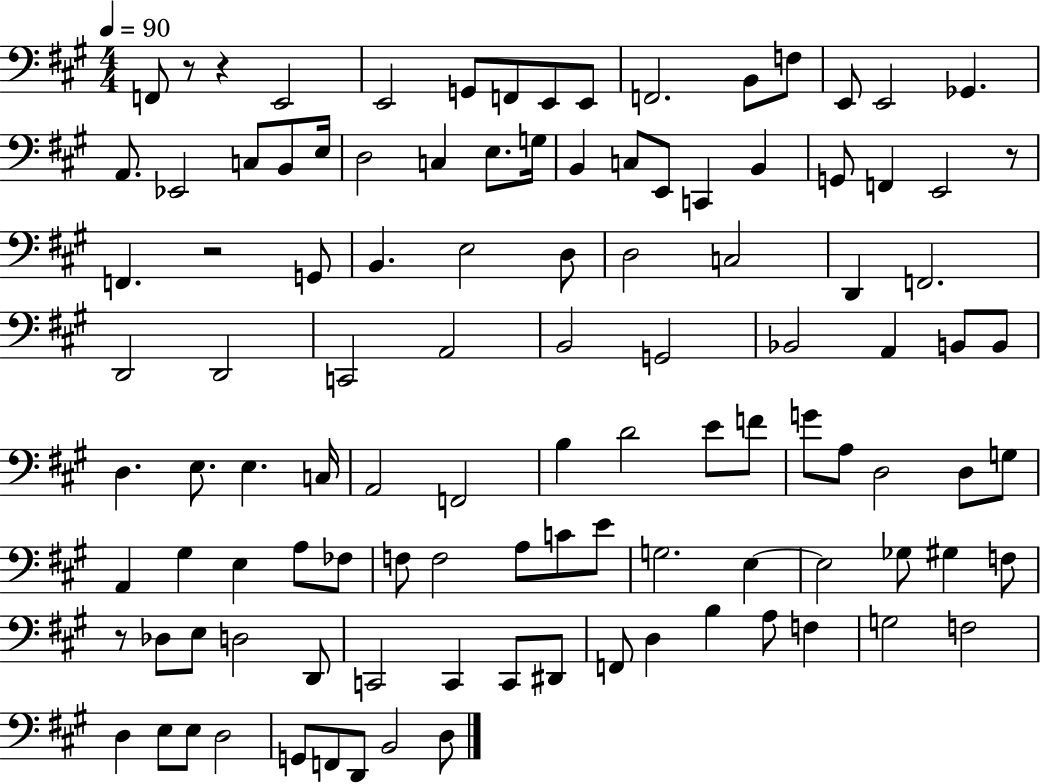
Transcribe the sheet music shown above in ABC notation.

X:1
T:
M:4/4
L:1/8
Q:1/4=90
K:A clef=bass
=F,, z z2 E,,4 | E,,4 =G,, =F,, E,, E,, | =F,,6 B,, =F, | E,, E,,4 _G,,3 |
A,,3/2 _E,,4 =C, B,, =E,/2 | D,4 =C,2 E,3/2 =G,/2 | B,,2 =C, E,, =C,,2 B,,2 | =G,, =F,,2 E,,4 z |
=F,,3 z4 =G,, | B,,3 E,4 D, | D,4 =C,4 | D,,2 =F,,6 |
D,,4 D,,4 | =C,,4 A,,4 | B,,4 =G,,4 | _B,,4 A,,2 =B,, =B,, |
D,3 E,3/2 E,3 =C,/2 | A,,4 =F,,4 | B,2 D4 E =F | =G A, D,4 D, =G, |
A,,2 G,2 E,2 A, _F, | =F, =F,4 A, =C E | =G,6 E,2- | E,4 _G, ^G,2 =F, |
z _D, E, =D,4 =D,, | =C,,4 =C,,2 =C,, ^D,, | =F,, D,2 B,2 A, =F,2 | =G,4 =F,4 |
D,2 E, E, D,4 | =G,, =F,, D,, B,,4 D, |]